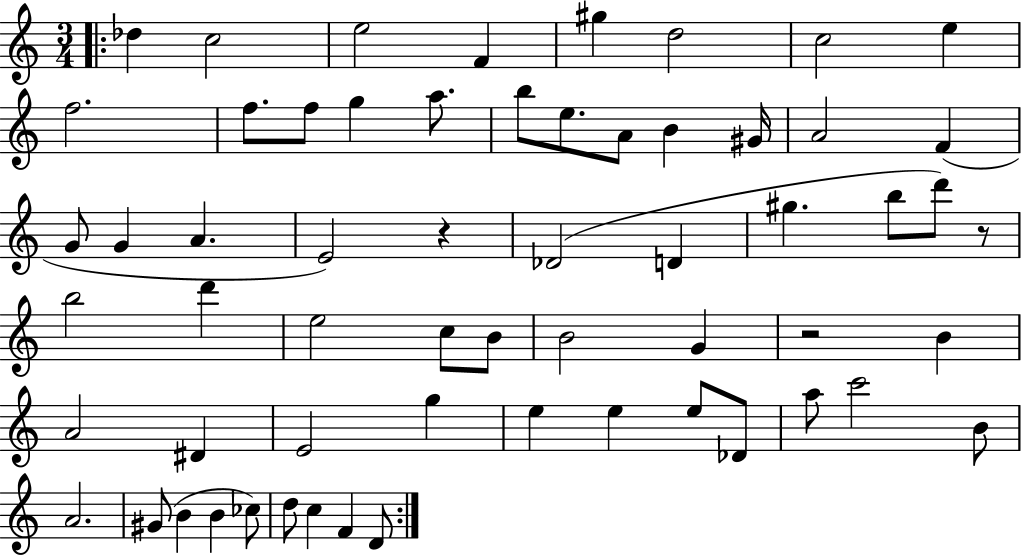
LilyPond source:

{
  \clef treble
  \numericTimeSignature
  \time 3/4
  \key c \major
  \repeat volta 2 { \bar ".|:" des''4 c''2 | e''2 f'4 | gis''4 d''2 | c''2 e''4 | \break f''2. | f''8. f''8 g''4 a''8. | b''8 e''8. a'8 b'4 gis'16 | a'2 f'4( | \break g'8 g'4 a'4. | e'2) r4 | des'2( d'4 | gis''4. b''8 d'''8) r8 | \break b''2 d'''4 | e''2 c''8 b'8 | b'2 g'4 | r2 b'4 | \break a'2 dis'4 | e'2 g''4 | e''4 e''4 e''8 des'8 | a''8 c'''2 b'8 | \break a'2. | gis'8( b'4 b'4 ces''8) | d''8 c''4 f'4 d'8 | }
}